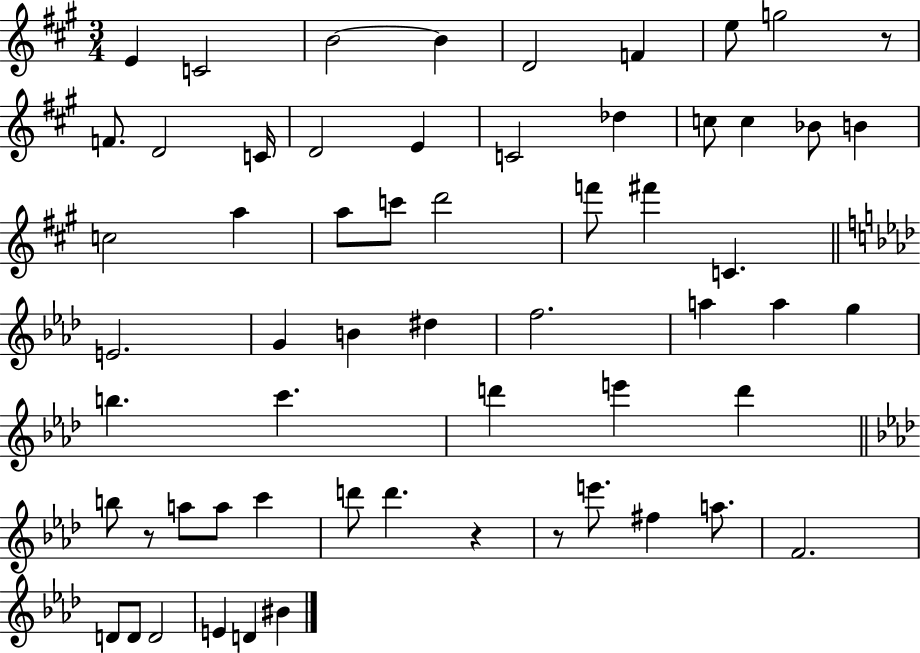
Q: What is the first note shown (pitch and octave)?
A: E4